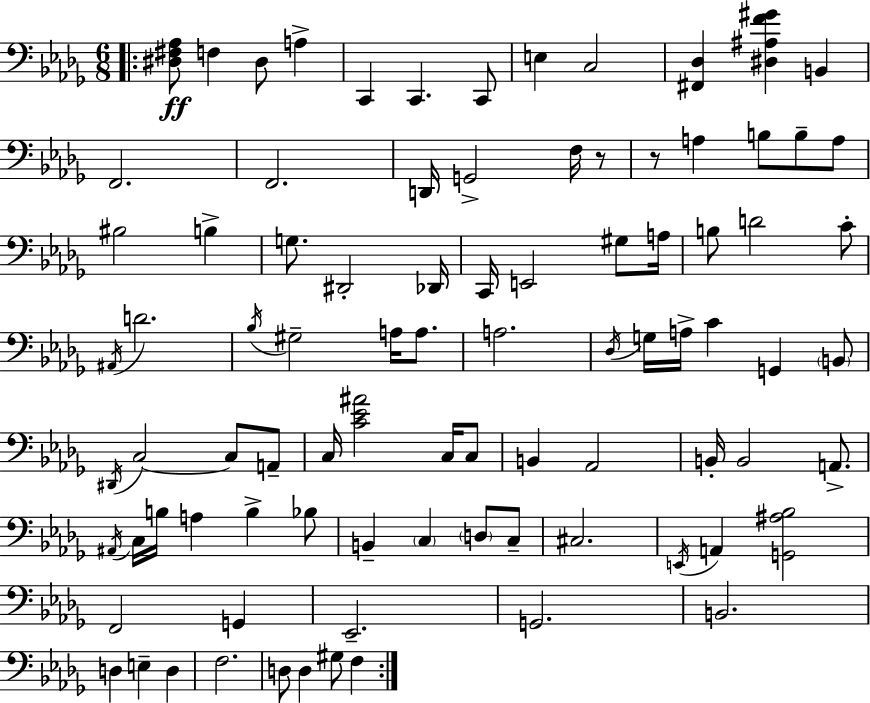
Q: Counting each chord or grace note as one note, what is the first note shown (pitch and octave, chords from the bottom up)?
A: [D#3,F#3,Ab3]